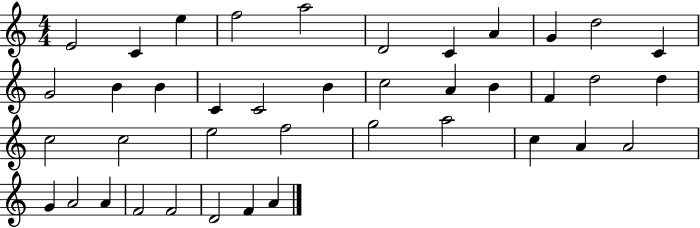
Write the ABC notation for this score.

X:1
T:
M:4/4
L:1/8
K:C
E4 C2 e2 | f4 a4 | D4 C2 A2 | G2 d4 C2 |
G4 B2 B2 | C2 C4 B2 | c4 A2 B2 | F2 d4 d2 |
c4 c4 | e4 f4 | g4 a4 | c2 A2 A4 |
G2 A4 A2 | F4 F4 | D4 F2 A2 |]